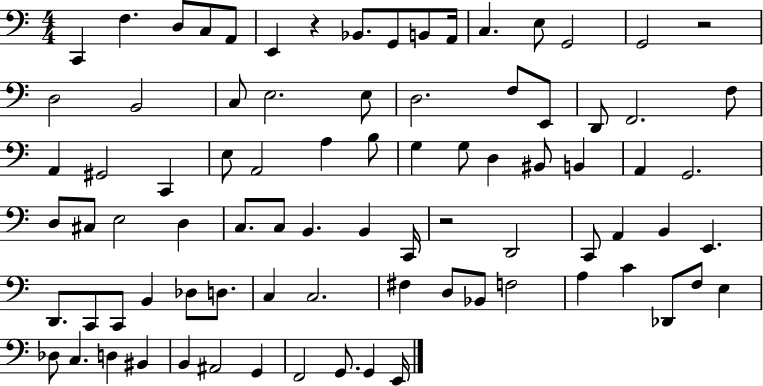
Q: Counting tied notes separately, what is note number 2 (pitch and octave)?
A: F3